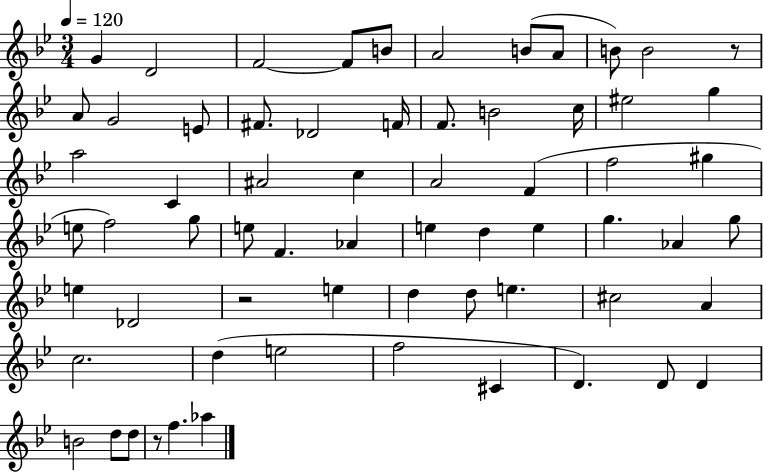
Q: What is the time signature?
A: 3/4